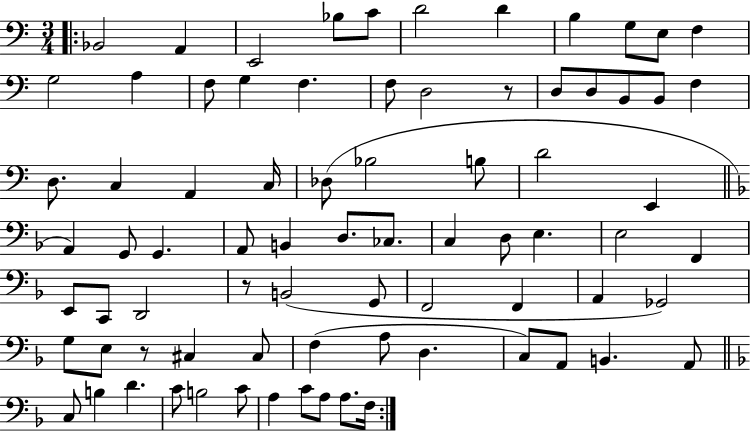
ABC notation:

X:1
T:
M:3/4
L:1/8
K:C clef=bass
|: _B,,4 A,,2 | E,,4 _B, C | D4 D2 | B,2 G, E, F,2 |
G,4 A,2 | F, G,2 F,3 | F, D,4 z | D, D, B,, B,, F,2 |
D,3/2 C,2 A,,2 C,/2 | (_D, _B,4 =B, | D4 E,,2 ||
K:F clef=bass
A,,2) G,, G,,3 | A,, =B,,2 D,3/2 _C,3/2 | C,2 D, E,3 | E,4 F,,2 |
E,, C,, D,,4 | z (=B,,4 G,, | F,,4 F,,2 | A,,2 _G,,4) |
G, E, z ^C,2 ^C, | (F,2 A, D,3 | C,) A,, =B,,3 A,, ||
K:Dm clef=bass
C, =B,2 D3 | C =B,4 C | A,2 C A, A,3/2 F,/2 :|